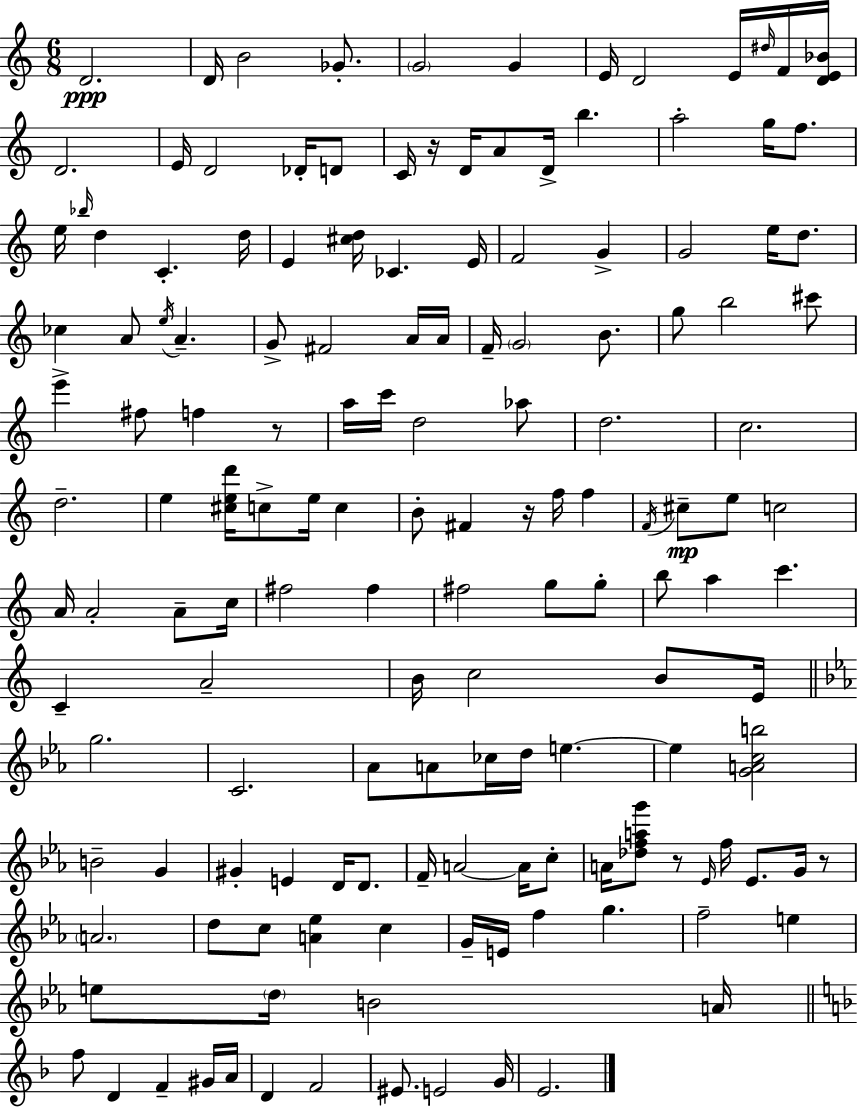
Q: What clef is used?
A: treble